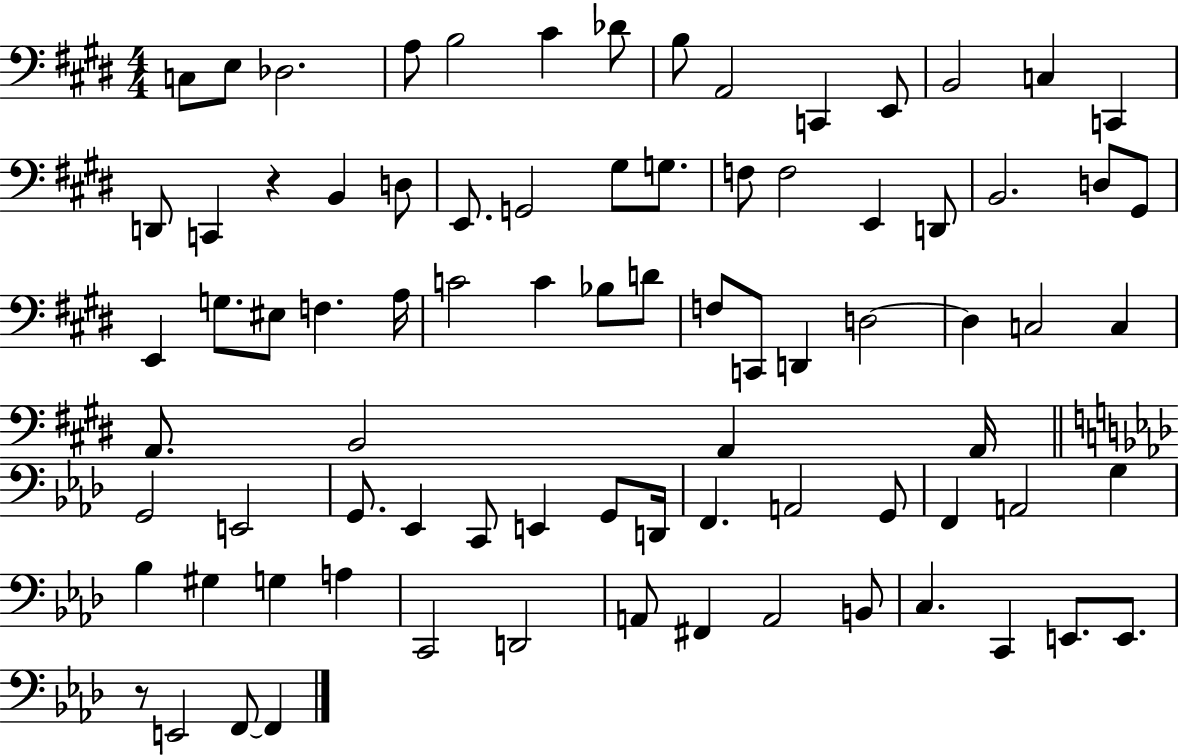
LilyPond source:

{
  \clef bass
  \numericTimeSignature
  \time 4/4
  \key e \major
  c8 e8 des2. | a8 b2 cis'4 des'8 | b8 a,2 c,4 e,8 | b,2 c4 c,4 | \break d,8 c,4 r4 b,4 d8 | e,8. g,2 gis8 g8. | f8 f2 e,4 d,8 | b,2. d8 gis,8 | \break e,4 g8. eis8 f4. a16 | c'2 c'4 bes8 d'8 | f8 c,8 d,4 d2~ | d4 c2 c4 | \break a,8. b,2 a,4 a,16 | \bar "||" \break \key f \minor g,2 e,2 | g,8. ees,4 c,8 e,4 g,8 d,16 | f,4. a,2 g,8 | f,4 a,2 g4 | \break bes4 gis4 g4 a4 | c,2 d,2 | a,8 fis,4 a,2 b,8 | c4. c,4 e,8. e,8. | \break r8 e,2 f,8~ f,4 | \bar "|."
}